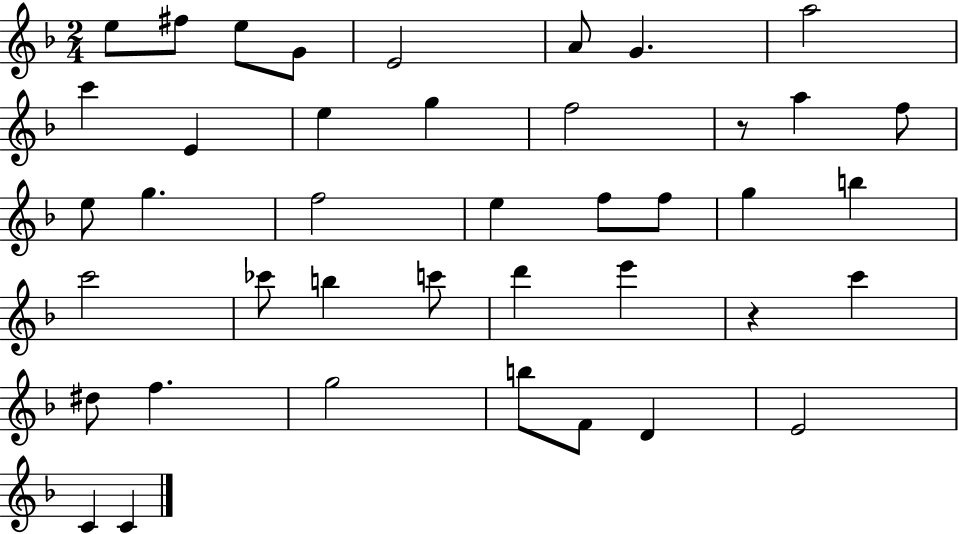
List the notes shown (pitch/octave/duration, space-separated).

E5/e F#5/e E5/e G4/e E4/h A4/e G4/q. A5/h C6/q E4/q E5/q G5/q F5/h R/e A5/q F5/e E5/e G5/q. F5/h E5/q F5/e F5/e G5/q B5/q C6/h Cb6/e B5/q C6/e D6/q E6/q R/q C6/q D#5/e F5/q. G5/h B5/e F4/e D4/q E4/h C4/q C4/q